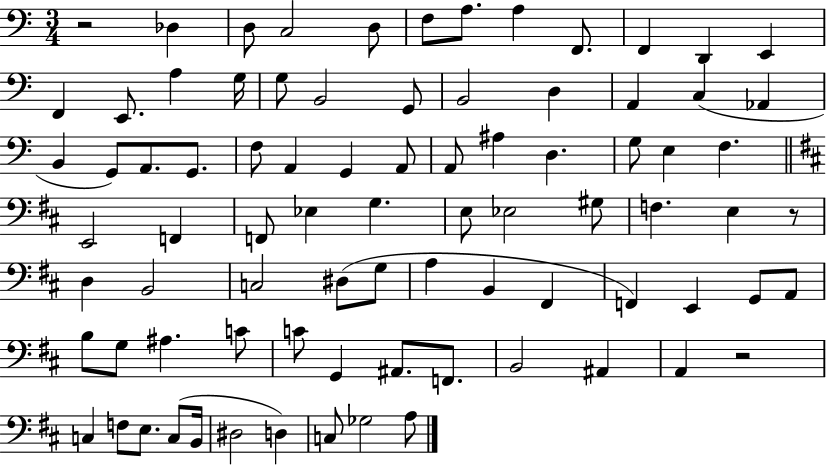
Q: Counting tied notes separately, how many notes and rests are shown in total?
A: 83